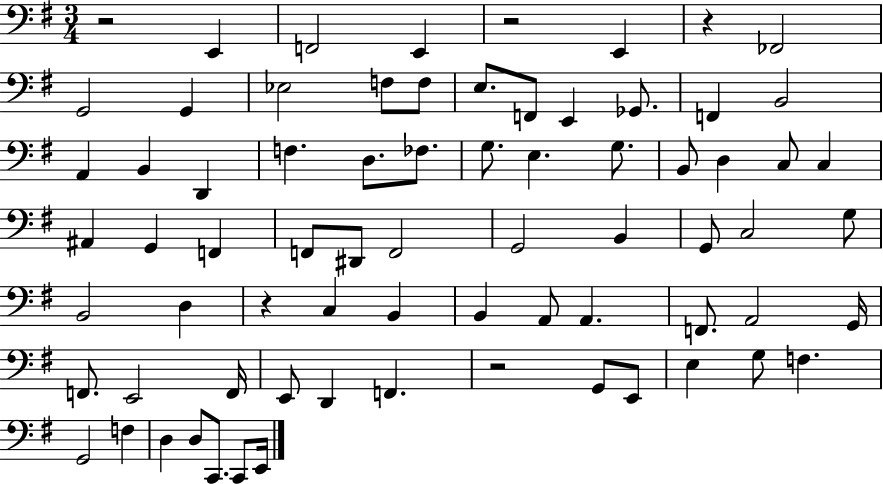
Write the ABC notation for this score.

X:1
T:
M:3/4
L:1/8
K:G clef=bass
z4 E,,2 | =F,,4 E,,2 | z4 E,,2 | z2 _F,,4 |
G,,4 G,,2 | _E,4 =F, =F, | E,3/2 =F,, E,,2 _G,,3/2 | =F,,2 B,,4 |
A,,2 B,,2 D,,2 | =F,3 D,3/2 _F,3/2 | G,3/2 E,3 G,3/2 | B,, D,2 C, C,2 |
^A,,2 G,,2 =F,,2 | =F,, ^D,, =F,,4 | G,,4 B,,2 | G,, C,4 G, |
B,,4 D,2 | z2 C,2 B,,2 | B,,2 A,, A,,3 | =F,,3/2 A,,4 G,,/2 |
=F,,3/2 E,,4 =F,,/2 | E,, D,,2 =F,,3 | z4 G,, E,, | E,2 G, =F,3 |
G,,4 =F,2 | D,2 D, C,,3/2 C,, E,,/2 |]